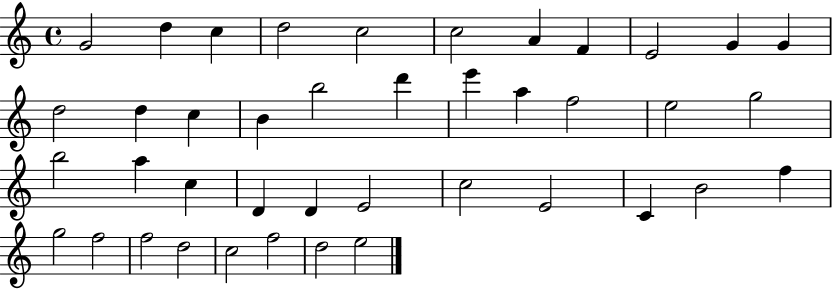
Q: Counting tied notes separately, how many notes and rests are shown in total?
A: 41